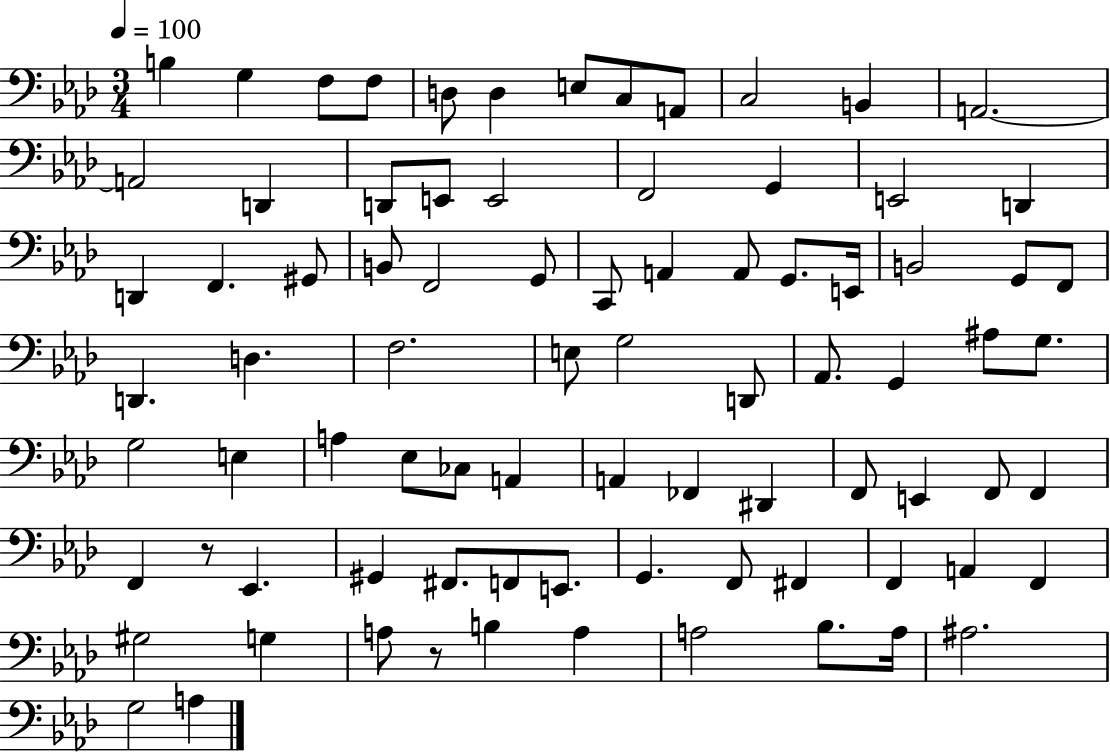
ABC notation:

X:1
T:
M:3/4
L:1/8
Q:1/4=100
K:Ab clef=bass
=B,2 G,2 F, F, | =D, =D,2 =E, C, =A,, | C,4 =B,,2 | =A,,6- |
=A,,4 =D,,2 | =D,, =E,, =E,,4 | F,,4 G,,2 | =E,,4 =D,,2 |
=D,,2 F,,3 ^G,, | =B,, F,,4 G,, | C,, =A,,2 =A,, G,,3/2 =E,,/2 | =B,,4 G,, F,, |
=D,,3 =D,3 | F,6 | =E, G,4 =D,, | A,,3/2 G,,2 ^A, G,3/2 |
G,4 =E,2 | =A,2 E, _C, =A,,2 | =A,,2 _F,,2 ^D,,2 | F,, =E,,2 F,, F,,2 |
F,,2 z E,,3 | ^G,,2 ^F,,3/2 =F,, =E,,3/2 | G,,3 F,, ^F,,2 | F,,2 =A,,2 F,,2 |
^G,4 =G,2 | =A, z =B,2 =A,2 | =A,4 B,3/2 =A,/2 | ^A,6 |
G,4 =A,2 |]